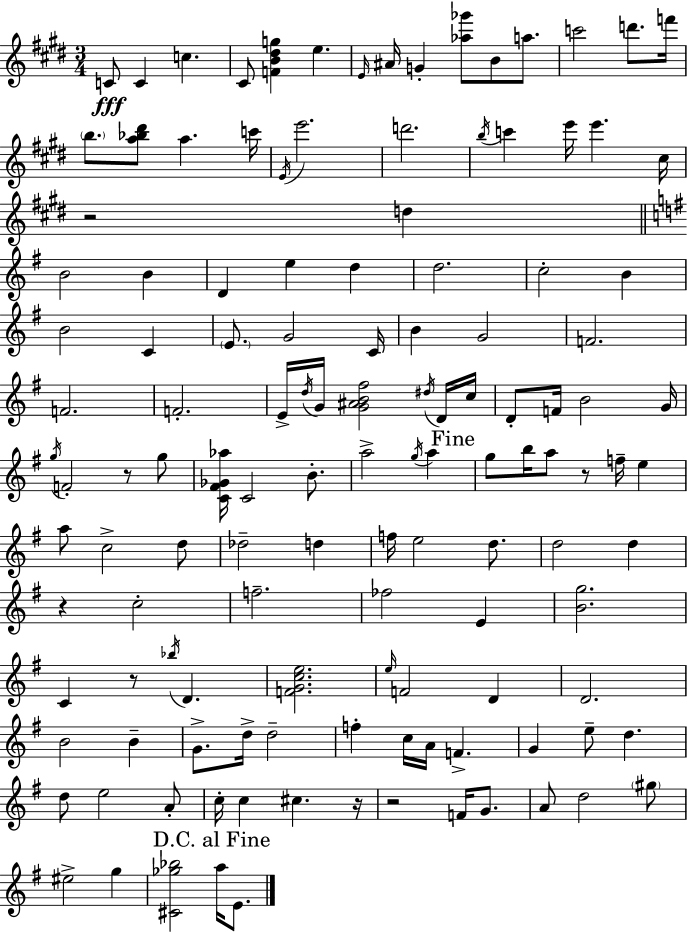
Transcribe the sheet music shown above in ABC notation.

X:1
T:
M:3/4
L:1/8
K:E
!fff!=C =C2 =c3 | C [=FBd=g]2 e3 | {E/2} ^A/2 .=G2 [_a_g'] B =a3/2 | =c'4 =d'3/2 =f'/2 |
b3/2 [a_bd'] a3 =c'/2 | {/E/2} e'6 | =d'6 | {/b/2} =c'2 e'/2 e'3 ^c/2 |
z4 =d2 ||
K:G
B4 B2 | D2 e2 d2 | d6 | .c4 B2 |
B4 C2 | E3/2 G4 C/2 | B2 G4 | =F6 |
=F6 | .=F6 | !accent!E/2 {/d/2} G/2 [G^ABf]4 {/^d/2} =D/2 c/2 | .D =F/2 B4 G/2 |
{/g/2} .=F4 z g | [CF_G_a]/2 C4 .B3/2 | !accent!a4 {/g/2} a2 "^Fine"| g b/2 a z !tenuto!=f/2 e2 |
a !accent!c4 d | !tenuto!_d4 =d2 | =f/2 e4 d3/2 | d4 d2 |
z2 .c4 | !tenuto!=f6 | _f4 E2 | [Bg]6 |
C2 z {/_b/2} D3 | [=FGce]6 | {e/2} =F4 D2 | D6 |
B4 !tenuto!B2 | !accent!G3/2 !accent!d/2 !tenuto!d4 | .=f2 c/2 A/2 !accent!=F3 | G2 !tenuto!e d3 |
d e4 .A | .c/2 c2 ^c3 z/2 | z4 =F/2 G3/2 | A d4 ^g |
!accent!^e4 g2 | [^C_g_b]4 a/2 E3/2 "^D.C. al Fine"|]